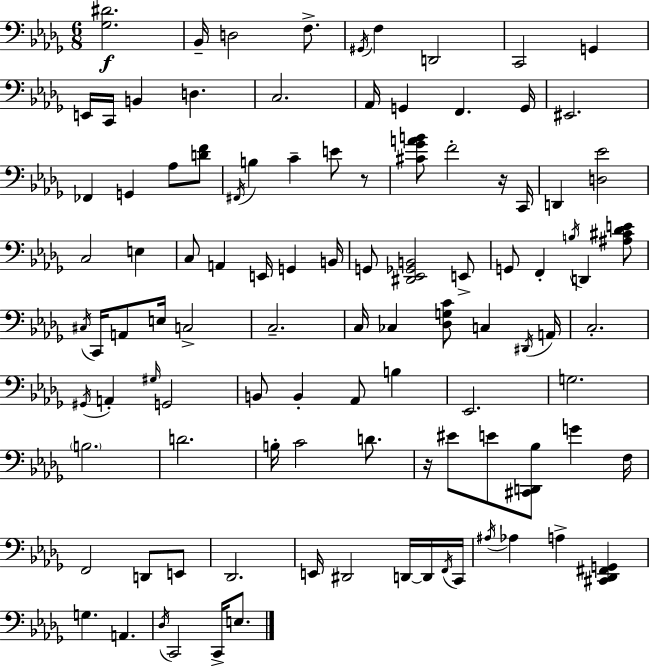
[Gb3,D#4]/h. Bb2/s D3/h F3/e. {G#2/s} F3/q D2/h C2/h G2/q E2/s C2/s B2/q D3/q. C3/h. Ab2/s G2/q F2/q. G2/s E#2/h. Fb2/q G2/q Ab3/e [D4,F4]/e {F#2/s} B3/q C4/q E4/e R/e [C#4,Gb4,A4,B4]/e F4/h R/s C2/s D2/q [D3,Eb4]/h C3/h E3/q C3/e A2/q E2/s G2/q B2/s G2/e [D#2,Eb2,Gb2,B2]/h E2/e G2/e F2/q {B3/s} D2/q [A#3,C#4,Db4,E4]/e {C#3/s} C2/s A2/e E3/s C3/h C3/h. C3/s Cb3/q [Db3,G3,C4]/e C3/q {D#2/s} A2/s C3/h. {G#2/s} A2/q {G#3/s} G2/h B2/e B2/q Ab2/e B3/q Eb2/h. G3/h. B3/h. D4/h. B3/s C4/h D4/e. R/s E#4/e E4/e [C#2,D2,Bb3]/e G4/q F3/s F2/h D2/e E2/e Db2/h. E2/s D#2/h D2/s D2/s {F2/s} C2/s {A#3/s} Ab3/q A3/q [C#2,Db2,F#2,G2]/q G3/q. A2/q. {Db3/s} C2/h C2/s E3/e.